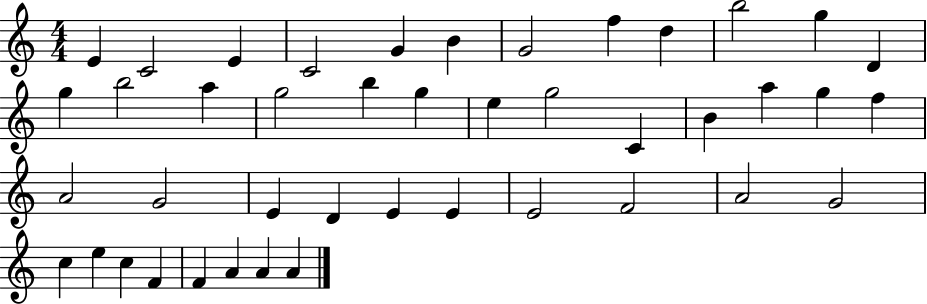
E4/q C4/h E4/q C4/h G4/q B4/q G4/h F5/q D5/q B5/h G5/q D4/q G5/q B5/h A5/q G5/h B5/q G5/q E5/q G5/h C4/q B4/q A5/q G5/q F5/q A4/h G4/h E4/q D4/q E4/q E4/q E4/h F4/h A4/h G4/h C5/q E5/q C5/q F4/q F4/q A4/q A4/q A4/q